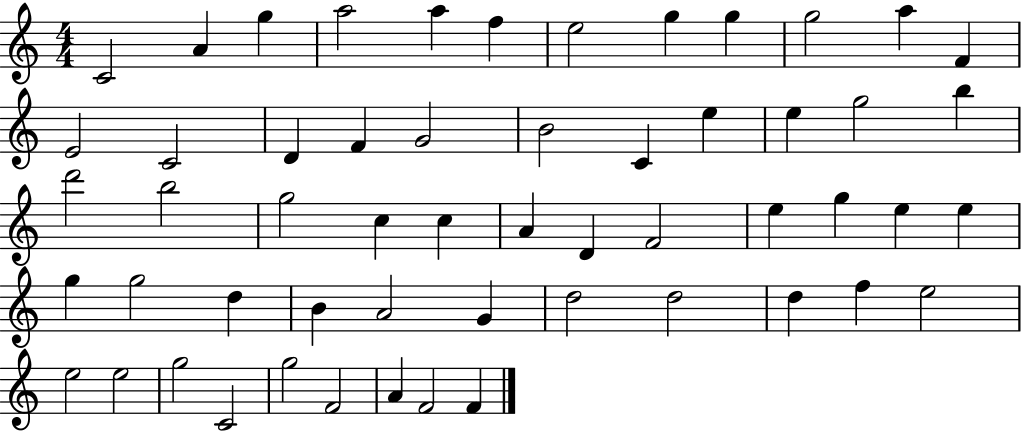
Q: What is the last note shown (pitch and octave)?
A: F4